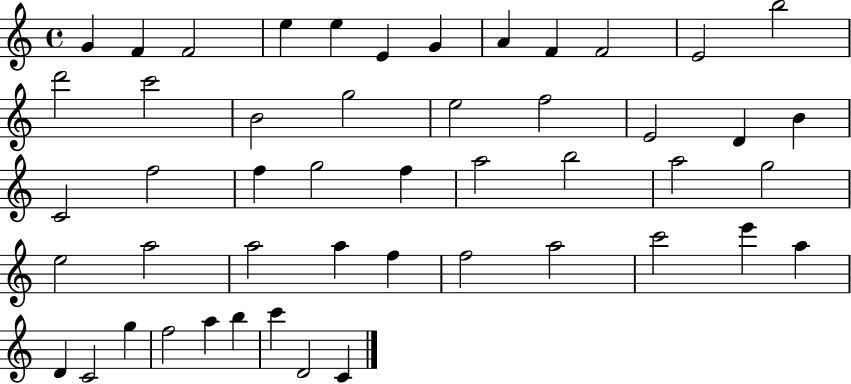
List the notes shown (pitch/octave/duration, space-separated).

G4/q F4/q F4/h E5/q E5/q E4/q G4/q A4/q F4/q F4/h E4/h B5/h D6/h C6/h B4/h G5/h E5/h F5/h E4/h D4/q B4/q C4/h F5/h F5/q G5/h F5/q A5/h B5/h A5/h G5/h E5/h A5/h A5/h A5/q F5/q F5/h A5/h C6/h E6/q A5/q D4/q C4/h G5/q F5/h A5/q B5/q C6/q D4/h C4/q